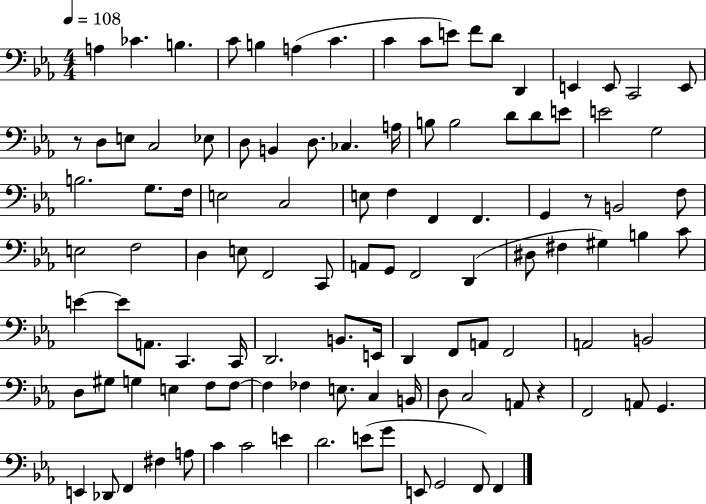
{
  \clef bass
  \numericTimeSignature
  \time 4/4
  \key ees \major
  \tempo 4 = 108
  a4 ces'4. b4. | c'8 b4 a4( c'4. | c'4 c'8 e'8) f'8 d'8 d,4 | e,4 e,8 c,2 e,8 | \break r8 d8 e8 c2 ees8 | d8 b,4 d8. ces4. a16 | b8 b2 d'8 d'8 e'8 | e'2 g2 | \break b2. g8. f16 | e2 c2 | e8 f4 f,4 f,4. | g,4 r8 b,2 f8 | \break e2 f2 | d4 e8 f,2 c,8 | a,8 g,8 f,2 d,4( | dis8 fis4 gis4) b4 c'8 | \break e'4~ e'8 a,8. c,4. c,16 | d,2. b,8. e,16 | d,4 f,8 a,8 f,2 | a,2 b,2 | \break d8 gis8 g4 e4 f8 f8~ | f4 fes4 e8. c4 b,16 | d8 c2 a,8 r4 | f,2 a,8 g,4. | \break e,4 des,8 f,4 fis4 a8 | c'4 c'2 e'4 | d'2. e'8( g'8 | e,8 g,2 f,8) f,4 | \break \bar "|."
}